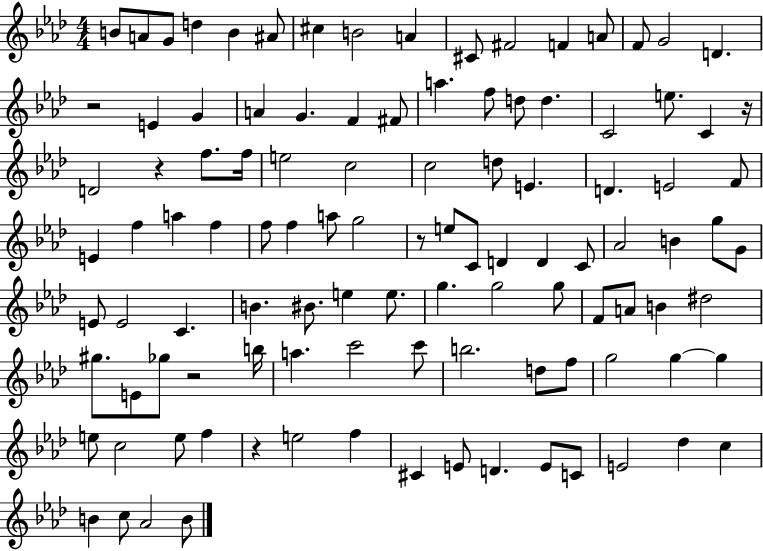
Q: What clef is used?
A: treble